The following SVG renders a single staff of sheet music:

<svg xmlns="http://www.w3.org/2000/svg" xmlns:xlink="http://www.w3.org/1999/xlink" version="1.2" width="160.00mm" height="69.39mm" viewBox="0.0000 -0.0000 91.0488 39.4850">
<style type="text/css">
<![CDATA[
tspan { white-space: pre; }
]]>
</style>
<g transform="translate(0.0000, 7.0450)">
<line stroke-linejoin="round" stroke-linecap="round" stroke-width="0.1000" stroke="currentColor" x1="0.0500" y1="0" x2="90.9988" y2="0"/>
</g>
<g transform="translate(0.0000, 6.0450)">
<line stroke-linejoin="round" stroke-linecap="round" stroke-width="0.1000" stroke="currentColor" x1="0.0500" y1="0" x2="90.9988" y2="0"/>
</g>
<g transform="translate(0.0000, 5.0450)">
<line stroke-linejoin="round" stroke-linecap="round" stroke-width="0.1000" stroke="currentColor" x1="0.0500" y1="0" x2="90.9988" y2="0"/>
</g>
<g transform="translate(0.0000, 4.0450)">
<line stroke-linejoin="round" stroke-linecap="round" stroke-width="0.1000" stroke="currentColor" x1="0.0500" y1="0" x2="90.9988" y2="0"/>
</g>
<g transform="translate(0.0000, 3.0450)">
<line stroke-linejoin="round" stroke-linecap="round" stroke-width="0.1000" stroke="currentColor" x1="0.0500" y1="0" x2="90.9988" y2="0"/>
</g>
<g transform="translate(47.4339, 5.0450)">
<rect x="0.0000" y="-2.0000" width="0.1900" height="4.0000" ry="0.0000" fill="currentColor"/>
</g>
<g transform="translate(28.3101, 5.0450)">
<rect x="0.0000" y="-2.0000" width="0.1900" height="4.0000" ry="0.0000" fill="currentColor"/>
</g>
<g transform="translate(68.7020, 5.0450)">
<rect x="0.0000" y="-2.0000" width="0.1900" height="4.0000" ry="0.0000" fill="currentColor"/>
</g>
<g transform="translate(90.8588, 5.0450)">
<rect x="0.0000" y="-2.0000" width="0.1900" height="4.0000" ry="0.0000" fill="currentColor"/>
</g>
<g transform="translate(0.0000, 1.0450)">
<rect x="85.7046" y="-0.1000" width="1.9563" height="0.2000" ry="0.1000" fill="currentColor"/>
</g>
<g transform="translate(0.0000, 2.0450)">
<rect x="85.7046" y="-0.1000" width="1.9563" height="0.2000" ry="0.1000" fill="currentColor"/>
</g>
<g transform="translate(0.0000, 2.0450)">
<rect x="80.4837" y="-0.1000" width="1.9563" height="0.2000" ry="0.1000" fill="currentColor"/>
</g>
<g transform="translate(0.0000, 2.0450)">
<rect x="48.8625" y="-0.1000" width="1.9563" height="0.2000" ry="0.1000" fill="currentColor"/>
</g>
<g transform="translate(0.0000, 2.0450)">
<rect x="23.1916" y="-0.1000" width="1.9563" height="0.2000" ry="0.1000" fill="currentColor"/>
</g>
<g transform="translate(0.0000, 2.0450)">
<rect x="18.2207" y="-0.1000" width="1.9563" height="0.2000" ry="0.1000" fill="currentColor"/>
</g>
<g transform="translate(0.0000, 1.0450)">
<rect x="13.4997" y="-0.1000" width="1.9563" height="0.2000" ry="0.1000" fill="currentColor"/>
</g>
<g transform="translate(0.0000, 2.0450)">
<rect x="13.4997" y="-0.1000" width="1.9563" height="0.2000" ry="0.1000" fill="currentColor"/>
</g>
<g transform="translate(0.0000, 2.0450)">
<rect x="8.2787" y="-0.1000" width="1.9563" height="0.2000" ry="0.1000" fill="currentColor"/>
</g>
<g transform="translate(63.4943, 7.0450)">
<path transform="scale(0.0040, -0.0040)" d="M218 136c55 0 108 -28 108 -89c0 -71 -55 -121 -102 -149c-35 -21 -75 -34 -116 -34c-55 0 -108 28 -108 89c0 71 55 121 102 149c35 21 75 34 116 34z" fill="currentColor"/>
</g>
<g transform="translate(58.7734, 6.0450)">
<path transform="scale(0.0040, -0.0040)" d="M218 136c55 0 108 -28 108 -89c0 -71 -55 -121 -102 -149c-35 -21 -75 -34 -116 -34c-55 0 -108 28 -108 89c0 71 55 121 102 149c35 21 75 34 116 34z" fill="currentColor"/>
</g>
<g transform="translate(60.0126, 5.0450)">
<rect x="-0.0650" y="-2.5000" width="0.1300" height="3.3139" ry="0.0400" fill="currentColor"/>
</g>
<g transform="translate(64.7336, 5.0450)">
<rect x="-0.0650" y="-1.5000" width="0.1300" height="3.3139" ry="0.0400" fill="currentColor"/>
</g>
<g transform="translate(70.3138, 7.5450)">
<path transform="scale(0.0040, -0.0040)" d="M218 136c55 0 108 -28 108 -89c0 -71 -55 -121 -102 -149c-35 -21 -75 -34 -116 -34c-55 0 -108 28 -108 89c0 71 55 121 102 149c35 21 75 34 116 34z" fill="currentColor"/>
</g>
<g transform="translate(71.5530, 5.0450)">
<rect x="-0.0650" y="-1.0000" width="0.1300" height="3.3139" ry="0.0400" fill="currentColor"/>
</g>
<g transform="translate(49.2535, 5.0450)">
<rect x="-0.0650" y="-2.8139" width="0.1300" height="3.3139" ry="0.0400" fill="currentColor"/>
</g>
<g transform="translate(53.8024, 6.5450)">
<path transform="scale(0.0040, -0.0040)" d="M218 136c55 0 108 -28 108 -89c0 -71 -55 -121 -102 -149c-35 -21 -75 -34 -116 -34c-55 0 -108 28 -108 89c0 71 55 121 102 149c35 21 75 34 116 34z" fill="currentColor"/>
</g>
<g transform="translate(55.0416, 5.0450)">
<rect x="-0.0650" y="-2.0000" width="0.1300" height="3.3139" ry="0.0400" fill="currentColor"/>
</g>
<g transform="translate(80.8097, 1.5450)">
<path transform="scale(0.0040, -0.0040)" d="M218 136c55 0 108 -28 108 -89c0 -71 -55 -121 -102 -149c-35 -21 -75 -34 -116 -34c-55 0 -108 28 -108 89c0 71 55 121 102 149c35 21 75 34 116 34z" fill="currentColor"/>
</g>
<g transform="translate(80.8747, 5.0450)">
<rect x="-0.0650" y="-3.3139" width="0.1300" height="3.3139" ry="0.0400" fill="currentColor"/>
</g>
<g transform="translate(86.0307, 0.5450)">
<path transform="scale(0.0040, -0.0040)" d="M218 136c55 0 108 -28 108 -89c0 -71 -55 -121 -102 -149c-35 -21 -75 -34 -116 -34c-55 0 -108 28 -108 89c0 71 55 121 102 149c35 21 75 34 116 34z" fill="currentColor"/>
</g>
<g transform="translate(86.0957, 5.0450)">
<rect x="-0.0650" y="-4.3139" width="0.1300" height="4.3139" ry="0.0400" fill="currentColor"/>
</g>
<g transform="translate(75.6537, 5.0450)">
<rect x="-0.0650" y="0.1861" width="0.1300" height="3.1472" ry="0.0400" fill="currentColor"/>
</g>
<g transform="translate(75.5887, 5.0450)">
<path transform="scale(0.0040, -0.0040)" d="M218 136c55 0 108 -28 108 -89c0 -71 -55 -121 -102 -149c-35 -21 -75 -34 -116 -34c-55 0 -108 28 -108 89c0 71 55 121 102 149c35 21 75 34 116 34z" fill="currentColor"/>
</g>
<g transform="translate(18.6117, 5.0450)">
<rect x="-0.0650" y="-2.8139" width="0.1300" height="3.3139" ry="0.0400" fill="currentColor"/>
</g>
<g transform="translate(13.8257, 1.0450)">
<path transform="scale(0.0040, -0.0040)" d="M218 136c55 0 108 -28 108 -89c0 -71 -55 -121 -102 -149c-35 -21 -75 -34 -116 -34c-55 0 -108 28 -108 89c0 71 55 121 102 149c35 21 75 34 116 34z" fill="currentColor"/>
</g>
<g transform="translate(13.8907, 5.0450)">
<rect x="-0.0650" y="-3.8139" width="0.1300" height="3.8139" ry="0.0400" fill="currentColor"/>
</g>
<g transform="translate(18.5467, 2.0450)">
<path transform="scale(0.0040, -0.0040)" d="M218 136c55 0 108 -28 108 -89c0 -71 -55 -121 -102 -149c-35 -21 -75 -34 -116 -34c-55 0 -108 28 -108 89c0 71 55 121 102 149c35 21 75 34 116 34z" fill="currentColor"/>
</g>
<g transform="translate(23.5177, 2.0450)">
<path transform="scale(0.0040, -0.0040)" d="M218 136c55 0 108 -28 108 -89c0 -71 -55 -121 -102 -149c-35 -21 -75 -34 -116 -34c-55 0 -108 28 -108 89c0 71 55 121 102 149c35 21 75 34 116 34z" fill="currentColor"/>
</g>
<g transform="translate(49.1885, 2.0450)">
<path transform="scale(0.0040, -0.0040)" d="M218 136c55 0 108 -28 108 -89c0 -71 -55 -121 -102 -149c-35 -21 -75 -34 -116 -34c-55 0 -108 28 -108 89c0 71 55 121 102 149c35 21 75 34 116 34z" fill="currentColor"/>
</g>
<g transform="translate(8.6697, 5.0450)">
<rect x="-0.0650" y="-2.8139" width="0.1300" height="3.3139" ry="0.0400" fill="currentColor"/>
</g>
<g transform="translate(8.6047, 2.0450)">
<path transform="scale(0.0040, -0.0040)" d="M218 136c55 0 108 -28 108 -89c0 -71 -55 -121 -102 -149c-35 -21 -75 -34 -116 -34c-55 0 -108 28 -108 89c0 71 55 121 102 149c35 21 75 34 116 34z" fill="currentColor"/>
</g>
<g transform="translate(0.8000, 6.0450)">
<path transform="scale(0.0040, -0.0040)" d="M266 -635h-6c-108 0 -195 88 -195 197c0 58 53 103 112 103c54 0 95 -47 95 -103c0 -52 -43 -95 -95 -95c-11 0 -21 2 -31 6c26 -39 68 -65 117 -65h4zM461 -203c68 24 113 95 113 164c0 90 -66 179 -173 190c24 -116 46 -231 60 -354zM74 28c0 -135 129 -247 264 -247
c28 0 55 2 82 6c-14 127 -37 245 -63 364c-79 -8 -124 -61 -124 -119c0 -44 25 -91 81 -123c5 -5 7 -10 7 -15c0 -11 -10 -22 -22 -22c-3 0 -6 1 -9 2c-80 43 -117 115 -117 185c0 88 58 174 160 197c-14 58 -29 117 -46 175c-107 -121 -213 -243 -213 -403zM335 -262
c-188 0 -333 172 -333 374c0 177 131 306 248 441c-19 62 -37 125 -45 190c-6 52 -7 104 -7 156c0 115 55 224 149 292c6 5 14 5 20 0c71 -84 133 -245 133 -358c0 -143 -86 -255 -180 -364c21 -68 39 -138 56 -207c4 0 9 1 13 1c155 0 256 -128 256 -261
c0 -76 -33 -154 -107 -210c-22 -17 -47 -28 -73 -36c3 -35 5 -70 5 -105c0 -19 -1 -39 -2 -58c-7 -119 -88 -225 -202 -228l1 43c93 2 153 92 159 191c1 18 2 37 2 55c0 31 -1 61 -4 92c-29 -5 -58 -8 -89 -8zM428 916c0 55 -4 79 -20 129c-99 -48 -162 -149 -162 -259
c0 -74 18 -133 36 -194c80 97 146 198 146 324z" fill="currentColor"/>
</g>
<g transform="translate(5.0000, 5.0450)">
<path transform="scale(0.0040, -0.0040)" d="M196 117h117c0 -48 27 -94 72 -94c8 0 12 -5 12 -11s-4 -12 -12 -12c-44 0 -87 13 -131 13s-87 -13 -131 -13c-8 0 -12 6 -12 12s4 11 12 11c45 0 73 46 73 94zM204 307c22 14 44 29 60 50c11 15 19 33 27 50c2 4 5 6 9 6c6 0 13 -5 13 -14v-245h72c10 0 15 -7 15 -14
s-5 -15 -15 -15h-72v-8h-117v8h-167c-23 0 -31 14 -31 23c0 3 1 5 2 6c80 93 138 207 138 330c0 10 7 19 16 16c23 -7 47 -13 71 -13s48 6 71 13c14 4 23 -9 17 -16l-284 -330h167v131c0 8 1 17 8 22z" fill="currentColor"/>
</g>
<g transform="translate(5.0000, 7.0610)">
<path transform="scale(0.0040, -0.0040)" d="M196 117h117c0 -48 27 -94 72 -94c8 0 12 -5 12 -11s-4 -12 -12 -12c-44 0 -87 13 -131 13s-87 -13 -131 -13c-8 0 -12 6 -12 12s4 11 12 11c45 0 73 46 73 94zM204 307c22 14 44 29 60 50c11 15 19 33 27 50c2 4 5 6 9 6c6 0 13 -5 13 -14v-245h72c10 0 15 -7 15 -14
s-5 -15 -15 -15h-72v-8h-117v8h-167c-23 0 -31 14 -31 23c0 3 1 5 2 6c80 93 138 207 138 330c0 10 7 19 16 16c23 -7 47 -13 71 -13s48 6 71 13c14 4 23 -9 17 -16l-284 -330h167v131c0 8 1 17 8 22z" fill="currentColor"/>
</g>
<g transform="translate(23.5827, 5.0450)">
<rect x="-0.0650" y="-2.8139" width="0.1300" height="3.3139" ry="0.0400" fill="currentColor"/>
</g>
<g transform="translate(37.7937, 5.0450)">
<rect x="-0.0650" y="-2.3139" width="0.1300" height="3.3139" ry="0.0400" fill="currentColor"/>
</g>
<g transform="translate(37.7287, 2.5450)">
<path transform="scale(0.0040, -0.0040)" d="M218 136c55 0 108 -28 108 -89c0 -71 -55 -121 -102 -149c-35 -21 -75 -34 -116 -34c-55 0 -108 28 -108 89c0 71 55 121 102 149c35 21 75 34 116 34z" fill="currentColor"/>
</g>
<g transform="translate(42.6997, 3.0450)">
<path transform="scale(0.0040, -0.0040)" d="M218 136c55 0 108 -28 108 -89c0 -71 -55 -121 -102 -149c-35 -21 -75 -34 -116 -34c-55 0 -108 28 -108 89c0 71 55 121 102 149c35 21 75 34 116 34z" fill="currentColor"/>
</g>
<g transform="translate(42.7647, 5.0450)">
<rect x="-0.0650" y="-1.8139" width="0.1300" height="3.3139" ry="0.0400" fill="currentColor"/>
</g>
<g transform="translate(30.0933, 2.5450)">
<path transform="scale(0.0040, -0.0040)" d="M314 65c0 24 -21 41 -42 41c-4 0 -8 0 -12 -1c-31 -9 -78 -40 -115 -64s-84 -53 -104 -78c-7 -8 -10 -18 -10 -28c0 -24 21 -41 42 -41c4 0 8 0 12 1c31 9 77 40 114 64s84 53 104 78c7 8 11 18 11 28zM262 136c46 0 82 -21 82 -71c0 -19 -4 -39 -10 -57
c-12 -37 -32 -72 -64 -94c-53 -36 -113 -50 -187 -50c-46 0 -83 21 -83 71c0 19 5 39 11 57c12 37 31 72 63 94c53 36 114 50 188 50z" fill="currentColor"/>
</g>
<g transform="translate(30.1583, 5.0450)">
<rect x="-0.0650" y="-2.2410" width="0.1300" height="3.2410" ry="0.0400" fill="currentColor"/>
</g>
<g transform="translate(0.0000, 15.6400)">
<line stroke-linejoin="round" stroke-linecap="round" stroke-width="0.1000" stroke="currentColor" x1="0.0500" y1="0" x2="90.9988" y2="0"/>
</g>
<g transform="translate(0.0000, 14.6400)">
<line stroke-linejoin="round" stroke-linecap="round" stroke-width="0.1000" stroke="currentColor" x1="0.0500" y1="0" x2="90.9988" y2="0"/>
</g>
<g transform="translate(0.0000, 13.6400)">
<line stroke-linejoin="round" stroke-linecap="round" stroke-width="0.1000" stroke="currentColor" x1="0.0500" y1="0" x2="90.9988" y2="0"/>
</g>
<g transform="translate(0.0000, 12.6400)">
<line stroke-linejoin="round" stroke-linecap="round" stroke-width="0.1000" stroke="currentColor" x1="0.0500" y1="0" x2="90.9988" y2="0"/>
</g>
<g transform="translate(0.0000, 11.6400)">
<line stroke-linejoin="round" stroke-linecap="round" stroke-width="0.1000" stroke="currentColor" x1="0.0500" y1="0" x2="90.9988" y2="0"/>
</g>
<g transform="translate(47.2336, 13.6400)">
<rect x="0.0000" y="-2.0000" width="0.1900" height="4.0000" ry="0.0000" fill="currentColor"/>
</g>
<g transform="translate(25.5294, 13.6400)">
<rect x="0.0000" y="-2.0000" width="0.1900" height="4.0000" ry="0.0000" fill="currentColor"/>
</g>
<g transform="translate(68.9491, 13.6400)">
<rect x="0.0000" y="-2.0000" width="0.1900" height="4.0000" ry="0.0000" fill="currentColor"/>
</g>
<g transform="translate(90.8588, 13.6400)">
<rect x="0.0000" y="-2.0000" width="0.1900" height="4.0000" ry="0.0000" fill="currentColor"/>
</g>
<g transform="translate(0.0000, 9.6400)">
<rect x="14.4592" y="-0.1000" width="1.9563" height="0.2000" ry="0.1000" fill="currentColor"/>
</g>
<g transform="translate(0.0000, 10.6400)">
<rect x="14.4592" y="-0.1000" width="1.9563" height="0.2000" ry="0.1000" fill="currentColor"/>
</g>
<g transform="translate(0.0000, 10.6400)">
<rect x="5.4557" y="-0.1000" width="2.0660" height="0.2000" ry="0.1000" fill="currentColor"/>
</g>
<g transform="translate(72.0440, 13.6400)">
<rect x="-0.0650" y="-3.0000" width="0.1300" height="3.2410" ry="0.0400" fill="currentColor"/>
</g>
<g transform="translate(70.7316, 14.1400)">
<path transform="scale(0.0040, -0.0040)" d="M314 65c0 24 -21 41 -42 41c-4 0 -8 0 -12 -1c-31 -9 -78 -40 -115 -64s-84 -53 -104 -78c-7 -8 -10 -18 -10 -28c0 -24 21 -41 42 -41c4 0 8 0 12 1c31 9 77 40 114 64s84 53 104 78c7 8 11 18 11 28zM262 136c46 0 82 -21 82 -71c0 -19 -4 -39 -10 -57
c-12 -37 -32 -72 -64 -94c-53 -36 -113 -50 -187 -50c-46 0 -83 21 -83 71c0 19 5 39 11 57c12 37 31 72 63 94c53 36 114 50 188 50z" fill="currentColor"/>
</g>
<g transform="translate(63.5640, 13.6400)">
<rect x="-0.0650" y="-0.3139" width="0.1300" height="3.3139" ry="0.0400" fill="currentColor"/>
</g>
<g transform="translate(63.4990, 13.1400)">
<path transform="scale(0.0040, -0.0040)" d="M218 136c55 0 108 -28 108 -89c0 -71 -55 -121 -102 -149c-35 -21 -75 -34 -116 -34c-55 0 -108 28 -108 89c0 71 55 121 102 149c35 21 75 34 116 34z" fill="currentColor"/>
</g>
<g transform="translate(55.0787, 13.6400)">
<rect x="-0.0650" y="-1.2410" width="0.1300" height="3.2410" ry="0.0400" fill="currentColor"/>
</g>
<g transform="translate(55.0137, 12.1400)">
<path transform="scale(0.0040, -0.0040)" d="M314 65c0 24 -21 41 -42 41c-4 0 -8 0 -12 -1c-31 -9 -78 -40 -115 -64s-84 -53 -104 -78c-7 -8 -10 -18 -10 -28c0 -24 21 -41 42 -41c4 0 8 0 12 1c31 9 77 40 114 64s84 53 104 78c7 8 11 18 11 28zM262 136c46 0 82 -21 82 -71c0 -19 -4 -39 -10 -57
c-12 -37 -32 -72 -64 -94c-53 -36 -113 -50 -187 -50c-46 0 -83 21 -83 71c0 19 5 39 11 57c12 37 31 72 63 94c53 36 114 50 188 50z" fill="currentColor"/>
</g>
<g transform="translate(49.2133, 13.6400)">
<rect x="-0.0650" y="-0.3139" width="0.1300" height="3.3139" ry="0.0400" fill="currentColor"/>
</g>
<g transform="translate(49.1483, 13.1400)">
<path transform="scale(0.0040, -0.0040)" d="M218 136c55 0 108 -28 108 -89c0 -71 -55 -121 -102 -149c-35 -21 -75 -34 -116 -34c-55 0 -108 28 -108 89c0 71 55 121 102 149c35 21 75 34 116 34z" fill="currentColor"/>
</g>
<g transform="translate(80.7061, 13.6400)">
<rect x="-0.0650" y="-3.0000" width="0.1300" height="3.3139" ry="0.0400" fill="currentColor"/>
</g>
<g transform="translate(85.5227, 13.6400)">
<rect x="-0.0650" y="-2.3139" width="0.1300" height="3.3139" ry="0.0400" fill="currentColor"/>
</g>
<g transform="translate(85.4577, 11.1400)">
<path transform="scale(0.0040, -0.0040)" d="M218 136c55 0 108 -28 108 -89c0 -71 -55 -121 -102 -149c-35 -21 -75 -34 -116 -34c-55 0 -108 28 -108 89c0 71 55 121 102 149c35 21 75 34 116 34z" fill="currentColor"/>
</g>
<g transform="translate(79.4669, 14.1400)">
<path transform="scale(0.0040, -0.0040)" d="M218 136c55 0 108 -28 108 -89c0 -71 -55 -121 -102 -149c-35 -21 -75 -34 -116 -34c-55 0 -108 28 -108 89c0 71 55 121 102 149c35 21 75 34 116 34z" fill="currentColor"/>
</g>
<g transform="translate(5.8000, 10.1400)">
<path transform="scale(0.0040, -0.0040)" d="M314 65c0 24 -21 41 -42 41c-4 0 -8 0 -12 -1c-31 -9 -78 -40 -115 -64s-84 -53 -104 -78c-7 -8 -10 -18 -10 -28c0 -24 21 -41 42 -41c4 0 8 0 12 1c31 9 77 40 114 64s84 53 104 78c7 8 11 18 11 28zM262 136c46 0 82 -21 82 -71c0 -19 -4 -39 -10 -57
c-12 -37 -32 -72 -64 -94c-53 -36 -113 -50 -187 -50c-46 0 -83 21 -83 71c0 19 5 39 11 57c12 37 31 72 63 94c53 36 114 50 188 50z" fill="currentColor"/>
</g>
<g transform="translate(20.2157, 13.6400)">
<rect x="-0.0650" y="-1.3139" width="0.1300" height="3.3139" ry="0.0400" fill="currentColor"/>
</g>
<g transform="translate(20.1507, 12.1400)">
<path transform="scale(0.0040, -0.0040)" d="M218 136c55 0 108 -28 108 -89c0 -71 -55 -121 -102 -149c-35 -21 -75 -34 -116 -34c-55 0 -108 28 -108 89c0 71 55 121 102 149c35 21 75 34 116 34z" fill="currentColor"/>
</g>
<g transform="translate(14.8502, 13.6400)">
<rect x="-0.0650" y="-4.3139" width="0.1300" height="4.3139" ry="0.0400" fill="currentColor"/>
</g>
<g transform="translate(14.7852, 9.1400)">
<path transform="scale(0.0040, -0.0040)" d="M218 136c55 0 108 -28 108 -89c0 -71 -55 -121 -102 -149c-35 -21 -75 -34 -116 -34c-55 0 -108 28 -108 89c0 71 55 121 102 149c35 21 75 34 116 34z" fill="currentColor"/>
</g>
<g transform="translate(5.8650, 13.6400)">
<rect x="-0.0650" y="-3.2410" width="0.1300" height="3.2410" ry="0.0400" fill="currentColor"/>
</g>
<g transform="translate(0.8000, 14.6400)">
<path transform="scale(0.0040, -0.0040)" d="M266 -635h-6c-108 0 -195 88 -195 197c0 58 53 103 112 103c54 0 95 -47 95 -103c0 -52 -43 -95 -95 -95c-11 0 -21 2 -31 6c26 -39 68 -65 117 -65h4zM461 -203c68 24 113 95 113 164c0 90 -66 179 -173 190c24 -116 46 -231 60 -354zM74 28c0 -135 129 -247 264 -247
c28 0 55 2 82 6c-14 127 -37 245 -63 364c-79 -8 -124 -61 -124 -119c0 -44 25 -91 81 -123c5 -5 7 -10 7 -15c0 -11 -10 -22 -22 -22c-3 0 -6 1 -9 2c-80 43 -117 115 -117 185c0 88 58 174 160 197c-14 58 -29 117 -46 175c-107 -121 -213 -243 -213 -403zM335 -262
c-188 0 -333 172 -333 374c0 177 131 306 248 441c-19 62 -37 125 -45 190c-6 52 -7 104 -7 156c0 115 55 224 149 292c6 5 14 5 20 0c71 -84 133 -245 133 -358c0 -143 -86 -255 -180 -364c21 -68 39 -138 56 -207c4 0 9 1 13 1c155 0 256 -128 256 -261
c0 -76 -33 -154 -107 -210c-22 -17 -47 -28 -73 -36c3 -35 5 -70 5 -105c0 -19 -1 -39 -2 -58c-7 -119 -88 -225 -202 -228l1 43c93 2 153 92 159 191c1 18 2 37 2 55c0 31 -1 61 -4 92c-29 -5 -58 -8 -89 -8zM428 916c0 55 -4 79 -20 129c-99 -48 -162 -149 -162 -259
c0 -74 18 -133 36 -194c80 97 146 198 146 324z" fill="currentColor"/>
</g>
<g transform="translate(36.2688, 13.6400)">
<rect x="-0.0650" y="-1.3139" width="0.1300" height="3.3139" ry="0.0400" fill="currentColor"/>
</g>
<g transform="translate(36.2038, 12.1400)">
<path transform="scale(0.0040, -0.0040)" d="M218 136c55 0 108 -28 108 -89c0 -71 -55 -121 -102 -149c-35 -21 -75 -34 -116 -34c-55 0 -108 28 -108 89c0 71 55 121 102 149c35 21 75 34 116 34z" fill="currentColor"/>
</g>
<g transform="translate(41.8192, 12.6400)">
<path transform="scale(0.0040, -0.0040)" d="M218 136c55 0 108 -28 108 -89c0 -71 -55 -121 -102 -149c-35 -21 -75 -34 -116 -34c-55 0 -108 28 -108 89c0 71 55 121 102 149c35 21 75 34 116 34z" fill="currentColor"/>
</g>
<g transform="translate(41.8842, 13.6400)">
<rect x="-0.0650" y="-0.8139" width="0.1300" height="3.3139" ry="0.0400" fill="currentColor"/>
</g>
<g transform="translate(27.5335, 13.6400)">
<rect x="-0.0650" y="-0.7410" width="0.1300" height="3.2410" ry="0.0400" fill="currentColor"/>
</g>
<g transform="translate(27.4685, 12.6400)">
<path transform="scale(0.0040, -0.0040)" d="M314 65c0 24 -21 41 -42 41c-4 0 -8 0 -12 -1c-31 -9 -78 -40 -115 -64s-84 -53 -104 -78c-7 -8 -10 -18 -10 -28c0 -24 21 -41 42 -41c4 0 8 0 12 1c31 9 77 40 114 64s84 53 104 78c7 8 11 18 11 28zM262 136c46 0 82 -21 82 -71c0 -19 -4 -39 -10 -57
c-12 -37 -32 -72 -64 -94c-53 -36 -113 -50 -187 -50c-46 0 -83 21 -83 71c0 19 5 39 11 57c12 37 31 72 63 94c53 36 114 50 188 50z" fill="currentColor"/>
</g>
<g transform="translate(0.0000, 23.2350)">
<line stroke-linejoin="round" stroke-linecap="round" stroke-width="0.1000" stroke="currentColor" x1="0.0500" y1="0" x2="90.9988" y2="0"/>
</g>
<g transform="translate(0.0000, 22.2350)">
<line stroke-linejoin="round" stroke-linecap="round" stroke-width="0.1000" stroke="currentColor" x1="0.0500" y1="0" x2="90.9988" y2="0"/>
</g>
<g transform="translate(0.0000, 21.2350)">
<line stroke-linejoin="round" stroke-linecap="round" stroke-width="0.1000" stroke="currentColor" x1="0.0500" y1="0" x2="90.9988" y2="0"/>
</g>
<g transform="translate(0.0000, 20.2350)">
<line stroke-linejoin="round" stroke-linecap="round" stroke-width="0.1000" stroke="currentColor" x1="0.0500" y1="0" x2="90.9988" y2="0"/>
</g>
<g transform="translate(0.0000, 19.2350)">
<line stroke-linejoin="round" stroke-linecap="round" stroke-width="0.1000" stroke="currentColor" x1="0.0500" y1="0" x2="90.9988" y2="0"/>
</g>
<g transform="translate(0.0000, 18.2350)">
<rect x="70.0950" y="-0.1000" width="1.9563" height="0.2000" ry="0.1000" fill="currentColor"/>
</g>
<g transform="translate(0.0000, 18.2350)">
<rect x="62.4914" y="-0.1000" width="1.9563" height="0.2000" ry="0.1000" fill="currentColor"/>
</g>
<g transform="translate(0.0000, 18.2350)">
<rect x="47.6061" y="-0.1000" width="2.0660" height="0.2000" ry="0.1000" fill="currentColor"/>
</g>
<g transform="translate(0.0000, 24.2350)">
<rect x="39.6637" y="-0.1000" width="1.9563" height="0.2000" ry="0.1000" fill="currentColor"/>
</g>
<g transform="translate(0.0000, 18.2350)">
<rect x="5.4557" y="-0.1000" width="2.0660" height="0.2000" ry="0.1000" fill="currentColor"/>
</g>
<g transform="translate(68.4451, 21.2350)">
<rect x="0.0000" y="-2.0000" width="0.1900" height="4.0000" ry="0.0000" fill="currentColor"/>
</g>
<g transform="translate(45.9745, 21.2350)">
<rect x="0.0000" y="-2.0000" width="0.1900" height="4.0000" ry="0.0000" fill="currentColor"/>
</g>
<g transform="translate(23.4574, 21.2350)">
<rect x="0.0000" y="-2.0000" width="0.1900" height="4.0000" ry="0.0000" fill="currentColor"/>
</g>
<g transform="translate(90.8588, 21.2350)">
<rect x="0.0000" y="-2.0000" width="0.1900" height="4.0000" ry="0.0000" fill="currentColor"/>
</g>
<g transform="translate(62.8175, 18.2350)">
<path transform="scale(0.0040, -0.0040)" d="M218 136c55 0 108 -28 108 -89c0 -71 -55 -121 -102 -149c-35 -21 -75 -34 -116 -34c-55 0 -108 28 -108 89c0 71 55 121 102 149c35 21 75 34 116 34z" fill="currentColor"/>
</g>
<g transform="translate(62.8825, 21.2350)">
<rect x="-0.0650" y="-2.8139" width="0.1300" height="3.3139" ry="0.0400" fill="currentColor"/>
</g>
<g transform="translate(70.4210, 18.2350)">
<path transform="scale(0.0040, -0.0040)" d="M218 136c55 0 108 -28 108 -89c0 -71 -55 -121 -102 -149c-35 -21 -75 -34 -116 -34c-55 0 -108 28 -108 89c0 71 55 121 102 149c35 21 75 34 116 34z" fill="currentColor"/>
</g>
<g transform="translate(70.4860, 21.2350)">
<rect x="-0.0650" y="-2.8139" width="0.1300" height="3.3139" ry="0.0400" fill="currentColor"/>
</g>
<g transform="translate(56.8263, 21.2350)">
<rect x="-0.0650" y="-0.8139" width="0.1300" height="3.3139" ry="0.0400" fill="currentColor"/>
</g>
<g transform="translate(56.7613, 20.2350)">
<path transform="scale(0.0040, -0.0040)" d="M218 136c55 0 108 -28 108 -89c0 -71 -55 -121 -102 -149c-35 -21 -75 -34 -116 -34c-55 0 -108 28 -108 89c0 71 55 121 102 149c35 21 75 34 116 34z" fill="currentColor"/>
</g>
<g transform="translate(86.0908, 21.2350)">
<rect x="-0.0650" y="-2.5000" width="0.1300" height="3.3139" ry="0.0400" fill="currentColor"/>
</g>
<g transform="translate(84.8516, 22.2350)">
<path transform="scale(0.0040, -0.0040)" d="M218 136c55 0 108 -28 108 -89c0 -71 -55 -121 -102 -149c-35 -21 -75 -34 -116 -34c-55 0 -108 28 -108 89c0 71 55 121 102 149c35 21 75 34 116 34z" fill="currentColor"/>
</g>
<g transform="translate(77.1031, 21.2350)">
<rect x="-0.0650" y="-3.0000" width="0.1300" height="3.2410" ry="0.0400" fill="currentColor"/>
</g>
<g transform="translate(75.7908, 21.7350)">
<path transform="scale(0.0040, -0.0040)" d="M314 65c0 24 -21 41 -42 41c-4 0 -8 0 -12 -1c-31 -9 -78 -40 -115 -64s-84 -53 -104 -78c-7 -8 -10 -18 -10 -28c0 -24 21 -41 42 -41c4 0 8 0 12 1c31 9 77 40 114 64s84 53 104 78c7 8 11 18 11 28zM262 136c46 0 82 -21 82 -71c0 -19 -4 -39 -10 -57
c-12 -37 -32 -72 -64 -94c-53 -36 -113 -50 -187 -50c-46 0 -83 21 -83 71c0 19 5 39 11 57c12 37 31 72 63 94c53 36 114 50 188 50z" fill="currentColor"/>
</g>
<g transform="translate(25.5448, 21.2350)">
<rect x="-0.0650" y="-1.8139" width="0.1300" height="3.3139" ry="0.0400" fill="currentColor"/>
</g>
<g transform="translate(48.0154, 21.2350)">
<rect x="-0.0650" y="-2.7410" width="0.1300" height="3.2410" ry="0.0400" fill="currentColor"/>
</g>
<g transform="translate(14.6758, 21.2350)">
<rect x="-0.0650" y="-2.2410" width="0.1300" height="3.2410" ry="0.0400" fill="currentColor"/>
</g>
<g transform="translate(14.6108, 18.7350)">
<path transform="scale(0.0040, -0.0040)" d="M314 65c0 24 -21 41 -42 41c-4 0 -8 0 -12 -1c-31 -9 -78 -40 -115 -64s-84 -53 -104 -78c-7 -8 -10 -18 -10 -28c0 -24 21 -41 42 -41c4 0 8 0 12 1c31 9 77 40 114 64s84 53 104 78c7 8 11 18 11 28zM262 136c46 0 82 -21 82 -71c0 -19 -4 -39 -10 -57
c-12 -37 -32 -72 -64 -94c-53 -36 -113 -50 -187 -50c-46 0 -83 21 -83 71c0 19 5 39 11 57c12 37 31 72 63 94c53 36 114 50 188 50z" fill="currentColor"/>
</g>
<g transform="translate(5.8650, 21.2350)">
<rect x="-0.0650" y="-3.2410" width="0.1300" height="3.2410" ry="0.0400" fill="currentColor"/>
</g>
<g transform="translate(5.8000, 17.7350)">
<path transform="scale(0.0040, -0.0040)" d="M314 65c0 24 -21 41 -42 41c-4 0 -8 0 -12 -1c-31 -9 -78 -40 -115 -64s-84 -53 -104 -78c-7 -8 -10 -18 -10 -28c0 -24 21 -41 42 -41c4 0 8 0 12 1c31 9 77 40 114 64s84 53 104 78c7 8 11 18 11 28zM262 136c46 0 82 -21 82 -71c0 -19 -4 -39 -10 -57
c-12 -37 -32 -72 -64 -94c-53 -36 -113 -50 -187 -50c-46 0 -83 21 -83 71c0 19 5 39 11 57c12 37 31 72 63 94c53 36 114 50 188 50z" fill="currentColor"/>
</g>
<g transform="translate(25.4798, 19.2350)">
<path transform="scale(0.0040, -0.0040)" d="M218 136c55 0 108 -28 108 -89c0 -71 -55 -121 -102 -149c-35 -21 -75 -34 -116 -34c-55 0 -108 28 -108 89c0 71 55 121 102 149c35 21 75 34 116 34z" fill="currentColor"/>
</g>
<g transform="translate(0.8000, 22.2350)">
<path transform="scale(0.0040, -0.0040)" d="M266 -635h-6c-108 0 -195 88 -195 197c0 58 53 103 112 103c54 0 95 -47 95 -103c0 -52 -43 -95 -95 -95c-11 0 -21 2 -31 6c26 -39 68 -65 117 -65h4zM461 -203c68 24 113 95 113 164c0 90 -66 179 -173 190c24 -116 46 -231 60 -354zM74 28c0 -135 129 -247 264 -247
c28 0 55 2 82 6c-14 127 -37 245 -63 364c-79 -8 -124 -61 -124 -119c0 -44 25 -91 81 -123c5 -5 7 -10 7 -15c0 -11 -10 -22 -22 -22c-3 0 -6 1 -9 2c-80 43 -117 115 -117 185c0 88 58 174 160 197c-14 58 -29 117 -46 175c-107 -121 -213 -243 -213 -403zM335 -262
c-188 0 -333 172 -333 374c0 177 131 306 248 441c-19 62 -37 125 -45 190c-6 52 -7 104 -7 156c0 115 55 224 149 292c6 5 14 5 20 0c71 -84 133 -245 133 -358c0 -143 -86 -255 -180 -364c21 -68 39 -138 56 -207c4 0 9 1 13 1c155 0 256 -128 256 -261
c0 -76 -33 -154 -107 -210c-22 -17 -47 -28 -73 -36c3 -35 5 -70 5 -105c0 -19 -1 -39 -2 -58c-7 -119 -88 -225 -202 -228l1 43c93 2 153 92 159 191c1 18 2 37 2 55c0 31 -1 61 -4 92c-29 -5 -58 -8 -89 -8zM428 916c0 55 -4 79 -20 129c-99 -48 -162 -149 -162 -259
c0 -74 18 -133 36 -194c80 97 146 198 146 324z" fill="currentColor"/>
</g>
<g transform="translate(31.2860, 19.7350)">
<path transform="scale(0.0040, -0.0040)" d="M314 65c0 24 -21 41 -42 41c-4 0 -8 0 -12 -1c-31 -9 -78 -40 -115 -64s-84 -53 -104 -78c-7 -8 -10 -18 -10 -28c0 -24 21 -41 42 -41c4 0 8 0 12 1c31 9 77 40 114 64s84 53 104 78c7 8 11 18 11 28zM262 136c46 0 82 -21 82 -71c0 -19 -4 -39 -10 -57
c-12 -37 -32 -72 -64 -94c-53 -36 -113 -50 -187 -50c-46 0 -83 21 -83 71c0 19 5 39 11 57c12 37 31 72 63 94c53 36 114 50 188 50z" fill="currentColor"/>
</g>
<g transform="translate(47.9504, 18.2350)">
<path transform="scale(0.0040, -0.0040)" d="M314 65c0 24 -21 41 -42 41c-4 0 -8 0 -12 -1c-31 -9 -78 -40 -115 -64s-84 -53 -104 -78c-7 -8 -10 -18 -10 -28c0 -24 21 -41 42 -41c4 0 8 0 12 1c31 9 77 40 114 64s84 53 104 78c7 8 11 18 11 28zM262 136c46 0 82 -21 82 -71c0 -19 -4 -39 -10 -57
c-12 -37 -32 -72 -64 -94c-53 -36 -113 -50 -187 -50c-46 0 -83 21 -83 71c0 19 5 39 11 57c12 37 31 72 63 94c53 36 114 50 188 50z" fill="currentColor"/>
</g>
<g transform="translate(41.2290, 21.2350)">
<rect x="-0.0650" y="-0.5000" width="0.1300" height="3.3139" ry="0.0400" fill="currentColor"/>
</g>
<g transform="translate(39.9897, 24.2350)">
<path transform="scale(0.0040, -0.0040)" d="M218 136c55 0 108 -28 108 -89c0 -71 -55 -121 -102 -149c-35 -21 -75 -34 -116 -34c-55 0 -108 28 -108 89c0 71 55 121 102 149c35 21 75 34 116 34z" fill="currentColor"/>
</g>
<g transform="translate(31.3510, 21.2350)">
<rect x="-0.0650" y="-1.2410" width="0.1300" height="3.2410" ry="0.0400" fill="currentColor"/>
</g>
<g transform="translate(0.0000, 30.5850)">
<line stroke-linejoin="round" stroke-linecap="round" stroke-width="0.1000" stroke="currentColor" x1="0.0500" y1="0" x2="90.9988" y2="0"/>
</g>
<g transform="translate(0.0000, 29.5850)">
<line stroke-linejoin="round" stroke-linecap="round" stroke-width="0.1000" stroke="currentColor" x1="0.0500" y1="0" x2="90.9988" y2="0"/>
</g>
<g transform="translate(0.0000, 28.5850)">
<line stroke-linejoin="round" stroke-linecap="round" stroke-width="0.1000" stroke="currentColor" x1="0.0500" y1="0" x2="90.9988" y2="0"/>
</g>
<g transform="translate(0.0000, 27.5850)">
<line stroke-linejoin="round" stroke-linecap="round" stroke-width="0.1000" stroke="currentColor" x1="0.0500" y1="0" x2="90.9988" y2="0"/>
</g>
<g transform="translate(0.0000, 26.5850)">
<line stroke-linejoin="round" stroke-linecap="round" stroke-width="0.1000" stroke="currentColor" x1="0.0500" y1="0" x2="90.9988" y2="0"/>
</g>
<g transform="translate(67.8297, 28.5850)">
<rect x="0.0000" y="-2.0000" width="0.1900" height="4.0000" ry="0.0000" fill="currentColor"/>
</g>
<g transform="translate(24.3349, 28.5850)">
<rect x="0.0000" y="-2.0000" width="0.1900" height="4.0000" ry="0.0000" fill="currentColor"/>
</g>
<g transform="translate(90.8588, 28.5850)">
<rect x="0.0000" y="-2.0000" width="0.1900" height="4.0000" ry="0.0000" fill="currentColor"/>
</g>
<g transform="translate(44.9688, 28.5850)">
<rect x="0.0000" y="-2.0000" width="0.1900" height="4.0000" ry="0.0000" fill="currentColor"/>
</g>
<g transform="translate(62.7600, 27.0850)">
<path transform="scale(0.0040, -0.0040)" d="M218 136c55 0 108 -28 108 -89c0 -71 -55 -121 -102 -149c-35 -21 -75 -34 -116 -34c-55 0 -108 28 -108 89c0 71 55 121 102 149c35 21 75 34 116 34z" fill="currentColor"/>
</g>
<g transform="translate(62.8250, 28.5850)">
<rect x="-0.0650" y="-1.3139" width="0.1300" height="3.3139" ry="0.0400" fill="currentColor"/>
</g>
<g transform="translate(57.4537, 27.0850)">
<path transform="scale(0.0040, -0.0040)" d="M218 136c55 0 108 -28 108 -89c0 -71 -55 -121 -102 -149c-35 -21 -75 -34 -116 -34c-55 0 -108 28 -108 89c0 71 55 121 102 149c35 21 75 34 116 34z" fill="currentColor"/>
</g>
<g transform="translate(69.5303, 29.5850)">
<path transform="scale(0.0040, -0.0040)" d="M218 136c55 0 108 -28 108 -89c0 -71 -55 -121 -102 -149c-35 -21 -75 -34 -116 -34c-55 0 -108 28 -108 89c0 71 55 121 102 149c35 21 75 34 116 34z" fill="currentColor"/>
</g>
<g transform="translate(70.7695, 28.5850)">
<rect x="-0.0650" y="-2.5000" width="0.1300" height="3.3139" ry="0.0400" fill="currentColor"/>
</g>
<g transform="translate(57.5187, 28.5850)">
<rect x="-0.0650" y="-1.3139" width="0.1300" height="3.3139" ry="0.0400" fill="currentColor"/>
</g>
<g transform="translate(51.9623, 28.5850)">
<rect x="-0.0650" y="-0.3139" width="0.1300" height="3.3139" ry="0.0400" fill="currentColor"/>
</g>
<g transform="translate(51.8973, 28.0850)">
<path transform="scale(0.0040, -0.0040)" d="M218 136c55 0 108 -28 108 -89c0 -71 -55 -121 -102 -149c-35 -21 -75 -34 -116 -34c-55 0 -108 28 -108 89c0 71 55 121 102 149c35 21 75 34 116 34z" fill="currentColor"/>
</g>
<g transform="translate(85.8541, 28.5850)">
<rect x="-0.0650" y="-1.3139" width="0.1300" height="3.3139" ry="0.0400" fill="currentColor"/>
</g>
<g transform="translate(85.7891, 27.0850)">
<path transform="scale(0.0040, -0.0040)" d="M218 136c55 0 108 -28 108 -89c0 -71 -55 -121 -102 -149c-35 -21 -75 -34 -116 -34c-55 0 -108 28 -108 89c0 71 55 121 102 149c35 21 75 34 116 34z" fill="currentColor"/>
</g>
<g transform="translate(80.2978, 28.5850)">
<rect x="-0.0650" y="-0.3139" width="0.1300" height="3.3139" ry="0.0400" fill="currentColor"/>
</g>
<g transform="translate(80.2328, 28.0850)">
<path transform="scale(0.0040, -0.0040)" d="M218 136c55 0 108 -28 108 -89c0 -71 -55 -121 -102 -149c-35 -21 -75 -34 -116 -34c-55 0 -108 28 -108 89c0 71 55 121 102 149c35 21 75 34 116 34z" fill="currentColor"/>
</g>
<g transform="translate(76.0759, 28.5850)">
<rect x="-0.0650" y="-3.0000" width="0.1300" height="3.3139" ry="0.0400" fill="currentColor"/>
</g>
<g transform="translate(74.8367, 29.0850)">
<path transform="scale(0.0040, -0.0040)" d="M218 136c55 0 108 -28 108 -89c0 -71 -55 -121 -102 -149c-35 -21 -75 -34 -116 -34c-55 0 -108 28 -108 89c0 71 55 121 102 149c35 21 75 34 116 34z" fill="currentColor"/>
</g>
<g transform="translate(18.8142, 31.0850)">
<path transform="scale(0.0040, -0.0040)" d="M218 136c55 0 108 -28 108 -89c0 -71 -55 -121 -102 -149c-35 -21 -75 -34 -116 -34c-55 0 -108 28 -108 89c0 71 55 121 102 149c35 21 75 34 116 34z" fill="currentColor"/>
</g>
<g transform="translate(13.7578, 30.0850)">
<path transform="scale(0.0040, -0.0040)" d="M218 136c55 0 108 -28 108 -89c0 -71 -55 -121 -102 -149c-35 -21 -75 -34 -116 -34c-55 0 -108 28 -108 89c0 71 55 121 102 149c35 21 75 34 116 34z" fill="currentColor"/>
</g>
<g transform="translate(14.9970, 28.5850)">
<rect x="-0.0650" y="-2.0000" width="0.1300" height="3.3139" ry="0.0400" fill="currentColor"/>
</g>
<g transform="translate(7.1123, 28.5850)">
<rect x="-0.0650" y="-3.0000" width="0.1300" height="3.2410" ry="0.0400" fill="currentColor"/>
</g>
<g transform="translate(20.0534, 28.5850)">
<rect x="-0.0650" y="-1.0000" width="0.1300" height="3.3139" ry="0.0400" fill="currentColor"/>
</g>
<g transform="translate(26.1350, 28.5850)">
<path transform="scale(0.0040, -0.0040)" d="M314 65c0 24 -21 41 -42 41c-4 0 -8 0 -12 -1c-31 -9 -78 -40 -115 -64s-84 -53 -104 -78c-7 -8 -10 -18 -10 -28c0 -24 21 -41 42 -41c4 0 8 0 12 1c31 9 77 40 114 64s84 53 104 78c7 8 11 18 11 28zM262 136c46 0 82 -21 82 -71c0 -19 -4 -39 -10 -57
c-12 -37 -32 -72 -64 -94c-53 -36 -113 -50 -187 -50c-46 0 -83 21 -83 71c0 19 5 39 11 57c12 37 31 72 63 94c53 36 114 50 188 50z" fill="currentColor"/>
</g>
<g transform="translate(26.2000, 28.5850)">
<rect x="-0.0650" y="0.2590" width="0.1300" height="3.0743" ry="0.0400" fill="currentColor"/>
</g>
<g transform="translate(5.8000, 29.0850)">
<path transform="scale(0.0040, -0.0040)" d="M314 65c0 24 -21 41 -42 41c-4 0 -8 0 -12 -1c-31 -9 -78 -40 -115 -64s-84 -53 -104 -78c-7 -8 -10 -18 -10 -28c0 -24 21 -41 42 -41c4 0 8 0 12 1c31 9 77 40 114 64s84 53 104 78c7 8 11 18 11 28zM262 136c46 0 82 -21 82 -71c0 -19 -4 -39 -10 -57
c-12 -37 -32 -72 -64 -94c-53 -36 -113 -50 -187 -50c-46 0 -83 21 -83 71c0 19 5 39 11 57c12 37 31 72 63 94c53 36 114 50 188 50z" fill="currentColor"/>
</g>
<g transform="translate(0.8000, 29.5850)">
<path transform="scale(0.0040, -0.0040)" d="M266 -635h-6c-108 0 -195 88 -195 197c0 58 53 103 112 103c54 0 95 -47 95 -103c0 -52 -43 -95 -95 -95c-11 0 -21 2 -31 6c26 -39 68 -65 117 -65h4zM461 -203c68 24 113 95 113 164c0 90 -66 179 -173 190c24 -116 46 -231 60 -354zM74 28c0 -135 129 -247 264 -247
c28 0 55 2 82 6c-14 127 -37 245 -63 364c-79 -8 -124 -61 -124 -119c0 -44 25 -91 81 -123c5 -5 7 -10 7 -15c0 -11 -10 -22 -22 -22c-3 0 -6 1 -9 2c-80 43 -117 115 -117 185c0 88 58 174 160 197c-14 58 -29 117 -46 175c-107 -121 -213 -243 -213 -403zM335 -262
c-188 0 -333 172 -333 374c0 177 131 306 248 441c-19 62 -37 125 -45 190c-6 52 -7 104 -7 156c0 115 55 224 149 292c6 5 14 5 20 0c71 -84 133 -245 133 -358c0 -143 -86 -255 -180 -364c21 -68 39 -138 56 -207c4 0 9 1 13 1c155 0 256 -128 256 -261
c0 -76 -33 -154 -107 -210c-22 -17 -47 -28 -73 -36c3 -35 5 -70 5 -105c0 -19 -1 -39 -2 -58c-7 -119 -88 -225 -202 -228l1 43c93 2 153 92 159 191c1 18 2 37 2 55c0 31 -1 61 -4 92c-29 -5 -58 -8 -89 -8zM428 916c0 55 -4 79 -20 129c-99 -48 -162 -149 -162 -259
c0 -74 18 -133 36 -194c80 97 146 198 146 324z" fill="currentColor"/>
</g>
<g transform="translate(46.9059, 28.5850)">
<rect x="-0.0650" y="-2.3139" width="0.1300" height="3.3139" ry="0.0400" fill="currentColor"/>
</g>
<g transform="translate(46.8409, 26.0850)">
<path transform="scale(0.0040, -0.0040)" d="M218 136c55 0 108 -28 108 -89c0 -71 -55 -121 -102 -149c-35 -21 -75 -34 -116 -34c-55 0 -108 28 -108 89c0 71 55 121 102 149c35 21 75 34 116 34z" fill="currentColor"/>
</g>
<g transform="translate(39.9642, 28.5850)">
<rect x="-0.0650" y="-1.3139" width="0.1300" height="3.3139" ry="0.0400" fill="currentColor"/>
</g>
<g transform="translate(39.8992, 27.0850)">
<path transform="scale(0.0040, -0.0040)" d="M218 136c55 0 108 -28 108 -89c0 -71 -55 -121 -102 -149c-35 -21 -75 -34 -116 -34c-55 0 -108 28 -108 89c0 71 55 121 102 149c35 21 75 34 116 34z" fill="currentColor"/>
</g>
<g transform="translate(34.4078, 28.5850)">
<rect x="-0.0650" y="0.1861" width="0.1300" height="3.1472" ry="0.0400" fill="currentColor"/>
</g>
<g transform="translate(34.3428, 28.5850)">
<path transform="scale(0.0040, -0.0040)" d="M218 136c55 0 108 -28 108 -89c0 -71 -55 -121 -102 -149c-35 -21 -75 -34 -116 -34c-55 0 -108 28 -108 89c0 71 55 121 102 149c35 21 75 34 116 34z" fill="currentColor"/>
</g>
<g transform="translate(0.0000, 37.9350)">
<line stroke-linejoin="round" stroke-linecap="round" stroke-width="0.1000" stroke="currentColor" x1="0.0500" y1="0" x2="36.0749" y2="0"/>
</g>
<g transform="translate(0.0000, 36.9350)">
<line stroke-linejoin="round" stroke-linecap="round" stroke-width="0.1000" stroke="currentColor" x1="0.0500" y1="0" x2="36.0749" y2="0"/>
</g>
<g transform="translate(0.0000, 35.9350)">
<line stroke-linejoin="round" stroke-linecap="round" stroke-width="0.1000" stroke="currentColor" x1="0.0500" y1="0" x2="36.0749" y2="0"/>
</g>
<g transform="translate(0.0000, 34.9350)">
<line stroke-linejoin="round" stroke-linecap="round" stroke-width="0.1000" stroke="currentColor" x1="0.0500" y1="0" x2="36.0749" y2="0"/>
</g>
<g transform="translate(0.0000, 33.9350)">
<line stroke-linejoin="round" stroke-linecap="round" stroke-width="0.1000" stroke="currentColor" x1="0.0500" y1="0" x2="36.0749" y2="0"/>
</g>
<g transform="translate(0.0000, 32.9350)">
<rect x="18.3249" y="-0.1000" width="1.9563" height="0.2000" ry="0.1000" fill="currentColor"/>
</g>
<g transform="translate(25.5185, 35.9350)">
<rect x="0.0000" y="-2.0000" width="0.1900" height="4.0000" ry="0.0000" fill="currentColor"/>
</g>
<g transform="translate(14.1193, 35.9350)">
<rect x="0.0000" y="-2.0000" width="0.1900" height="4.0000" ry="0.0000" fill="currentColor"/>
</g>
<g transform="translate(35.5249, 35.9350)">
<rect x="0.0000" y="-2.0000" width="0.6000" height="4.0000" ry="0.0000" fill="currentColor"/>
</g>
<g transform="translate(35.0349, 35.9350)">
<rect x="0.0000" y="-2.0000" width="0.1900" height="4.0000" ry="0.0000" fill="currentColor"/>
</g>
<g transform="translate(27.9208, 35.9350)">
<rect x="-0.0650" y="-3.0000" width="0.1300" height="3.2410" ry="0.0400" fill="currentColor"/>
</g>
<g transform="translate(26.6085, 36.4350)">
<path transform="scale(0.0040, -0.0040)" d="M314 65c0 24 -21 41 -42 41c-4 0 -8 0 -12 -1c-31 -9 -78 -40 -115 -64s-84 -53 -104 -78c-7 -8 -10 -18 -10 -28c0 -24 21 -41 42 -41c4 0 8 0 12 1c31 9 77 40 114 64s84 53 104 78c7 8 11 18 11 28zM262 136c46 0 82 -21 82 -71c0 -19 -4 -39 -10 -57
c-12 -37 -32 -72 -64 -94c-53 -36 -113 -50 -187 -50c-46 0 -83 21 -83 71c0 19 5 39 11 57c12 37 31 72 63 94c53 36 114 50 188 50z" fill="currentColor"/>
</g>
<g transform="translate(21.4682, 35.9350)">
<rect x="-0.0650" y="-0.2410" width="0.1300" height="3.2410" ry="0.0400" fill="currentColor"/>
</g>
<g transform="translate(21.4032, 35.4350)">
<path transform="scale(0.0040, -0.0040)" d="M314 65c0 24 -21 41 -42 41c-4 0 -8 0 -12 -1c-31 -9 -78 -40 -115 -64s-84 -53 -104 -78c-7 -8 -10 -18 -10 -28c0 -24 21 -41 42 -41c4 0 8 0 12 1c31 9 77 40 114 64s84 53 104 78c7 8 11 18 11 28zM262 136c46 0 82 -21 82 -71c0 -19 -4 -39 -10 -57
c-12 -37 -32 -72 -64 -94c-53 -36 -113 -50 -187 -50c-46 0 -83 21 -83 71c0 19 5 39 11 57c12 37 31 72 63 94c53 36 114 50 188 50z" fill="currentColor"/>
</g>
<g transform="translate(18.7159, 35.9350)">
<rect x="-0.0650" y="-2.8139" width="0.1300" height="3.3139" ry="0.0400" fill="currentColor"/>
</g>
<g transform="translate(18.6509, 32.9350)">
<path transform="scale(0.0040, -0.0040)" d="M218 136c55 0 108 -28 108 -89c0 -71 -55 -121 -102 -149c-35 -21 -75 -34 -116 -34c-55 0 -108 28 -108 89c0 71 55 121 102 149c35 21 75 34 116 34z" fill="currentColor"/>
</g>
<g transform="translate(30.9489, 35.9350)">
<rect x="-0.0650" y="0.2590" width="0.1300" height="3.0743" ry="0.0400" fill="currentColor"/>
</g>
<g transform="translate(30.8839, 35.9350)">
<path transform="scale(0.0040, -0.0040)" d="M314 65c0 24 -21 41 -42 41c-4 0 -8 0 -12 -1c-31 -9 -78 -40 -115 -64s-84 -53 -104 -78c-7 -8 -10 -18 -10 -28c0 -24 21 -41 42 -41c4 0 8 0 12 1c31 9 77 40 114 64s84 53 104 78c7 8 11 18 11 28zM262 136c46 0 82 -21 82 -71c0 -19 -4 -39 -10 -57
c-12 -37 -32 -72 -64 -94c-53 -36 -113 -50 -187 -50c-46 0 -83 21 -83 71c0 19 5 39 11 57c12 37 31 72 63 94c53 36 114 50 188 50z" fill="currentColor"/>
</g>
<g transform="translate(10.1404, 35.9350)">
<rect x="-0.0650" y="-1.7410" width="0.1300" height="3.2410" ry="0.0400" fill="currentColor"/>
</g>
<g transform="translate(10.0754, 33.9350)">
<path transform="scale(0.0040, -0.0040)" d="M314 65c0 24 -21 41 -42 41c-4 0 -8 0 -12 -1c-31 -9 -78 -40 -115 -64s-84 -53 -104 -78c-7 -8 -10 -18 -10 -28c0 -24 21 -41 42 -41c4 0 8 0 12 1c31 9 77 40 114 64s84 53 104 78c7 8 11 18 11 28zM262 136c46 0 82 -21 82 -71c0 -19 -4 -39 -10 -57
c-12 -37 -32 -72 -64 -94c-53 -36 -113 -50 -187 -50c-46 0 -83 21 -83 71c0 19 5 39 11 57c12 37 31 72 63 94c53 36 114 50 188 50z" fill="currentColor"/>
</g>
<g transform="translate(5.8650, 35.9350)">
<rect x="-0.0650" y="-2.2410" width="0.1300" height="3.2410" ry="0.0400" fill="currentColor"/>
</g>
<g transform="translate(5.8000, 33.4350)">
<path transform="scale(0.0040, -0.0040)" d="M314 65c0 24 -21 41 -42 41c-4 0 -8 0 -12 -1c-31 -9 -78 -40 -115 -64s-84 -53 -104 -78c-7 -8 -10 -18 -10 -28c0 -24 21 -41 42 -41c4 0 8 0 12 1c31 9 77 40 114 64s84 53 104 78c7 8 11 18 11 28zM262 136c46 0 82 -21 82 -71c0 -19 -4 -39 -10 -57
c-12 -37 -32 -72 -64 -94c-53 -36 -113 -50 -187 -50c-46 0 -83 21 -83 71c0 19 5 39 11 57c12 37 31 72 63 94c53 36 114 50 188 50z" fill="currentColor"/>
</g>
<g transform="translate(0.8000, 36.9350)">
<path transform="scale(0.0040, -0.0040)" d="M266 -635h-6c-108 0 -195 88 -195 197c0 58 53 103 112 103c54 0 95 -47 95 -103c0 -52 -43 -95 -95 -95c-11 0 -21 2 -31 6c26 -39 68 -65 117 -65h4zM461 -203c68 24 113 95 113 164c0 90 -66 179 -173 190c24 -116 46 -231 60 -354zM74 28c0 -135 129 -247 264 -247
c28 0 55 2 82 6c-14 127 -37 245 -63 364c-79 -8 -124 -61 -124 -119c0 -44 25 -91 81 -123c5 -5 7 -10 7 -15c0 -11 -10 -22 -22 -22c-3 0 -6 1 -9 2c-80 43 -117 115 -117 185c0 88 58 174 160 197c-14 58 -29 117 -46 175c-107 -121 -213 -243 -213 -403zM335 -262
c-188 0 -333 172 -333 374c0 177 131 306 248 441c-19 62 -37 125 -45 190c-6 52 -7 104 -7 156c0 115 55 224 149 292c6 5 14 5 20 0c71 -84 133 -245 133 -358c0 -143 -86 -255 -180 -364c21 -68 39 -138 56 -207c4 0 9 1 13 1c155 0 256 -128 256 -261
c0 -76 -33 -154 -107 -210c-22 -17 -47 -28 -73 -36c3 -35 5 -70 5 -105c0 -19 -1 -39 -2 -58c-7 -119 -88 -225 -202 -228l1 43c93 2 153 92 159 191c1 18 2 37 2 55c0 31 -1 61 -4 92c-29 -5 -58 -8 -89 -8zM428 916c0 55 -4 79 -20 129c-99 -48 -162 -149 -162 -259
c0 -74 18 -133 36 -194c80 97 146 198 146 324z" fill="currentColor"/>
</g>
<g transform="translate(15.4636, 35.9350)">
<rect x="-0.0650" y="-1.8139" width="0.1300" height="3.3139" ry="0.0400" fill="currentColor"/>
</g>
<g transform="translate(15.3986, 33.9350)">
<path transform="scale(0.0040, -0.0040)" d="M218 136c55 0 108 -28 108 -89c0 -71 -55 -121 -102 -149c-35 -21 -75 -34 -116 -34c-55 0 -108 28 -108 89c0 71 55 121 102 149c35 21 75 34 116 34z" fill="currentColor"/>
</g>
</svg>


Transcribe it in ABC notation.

X:1
T:
M:4/4
L:1/8
K:C
a2 c'2 a2 a2 | g4 g2 f2 | a2 F2 G2 E2 | D2 B2 b2 d'2 |
b4 d'2 e2 | d4 e2 d2 | c2 e4 c2 | A4 A2 g2 |
b4 g4 | f2 e4 C2 | a4 d2 a2 | a2 A4 G2 |
A4 F2 D2 | B4 B2 e2 | g2 c2 e2 e2 | G2 A2 c2 e2 |
g4 f4 | f2 a2 c4 | A4 B4 |]